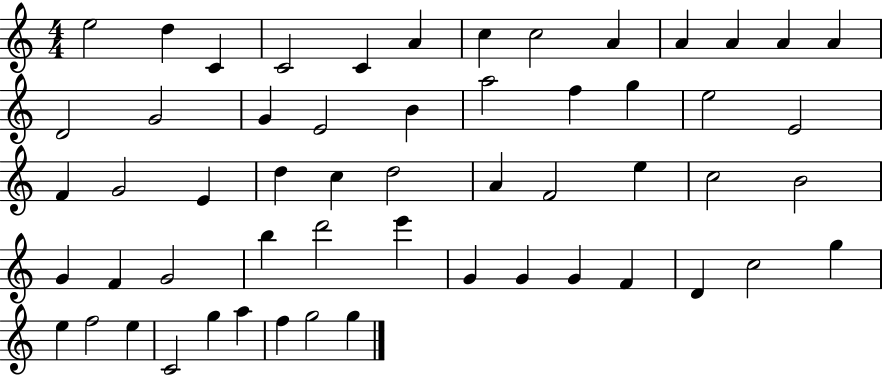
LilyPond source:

{
  \clef treble
  \numericTimeSignature
  \time 4/4
  \key c \major
  e''2 d''4 c'4 | c'2 c'4 a'4 | c''4 c''2 a'4 | a'4 a'4 a'4 a'4 | \break d'2 g'2 | g'4 e'2 b'4 | a''2 f''4 g''4 | e''2 e'2 | \break f'4 g'2 e'4 | d''4 c''4 d''2 | a'4 f'2 e''4 | c''2 b'2 | \break g'4 f'4 g'2 | b''4 d'''2 e'''4 | g'4 g'4 g'4 f'4 | d'4 c''2 g''4 | \break e''4 f''2 e''4 | c'2 g''4 a''4 | f''4 g''2 g''4 | \bar "|."
}